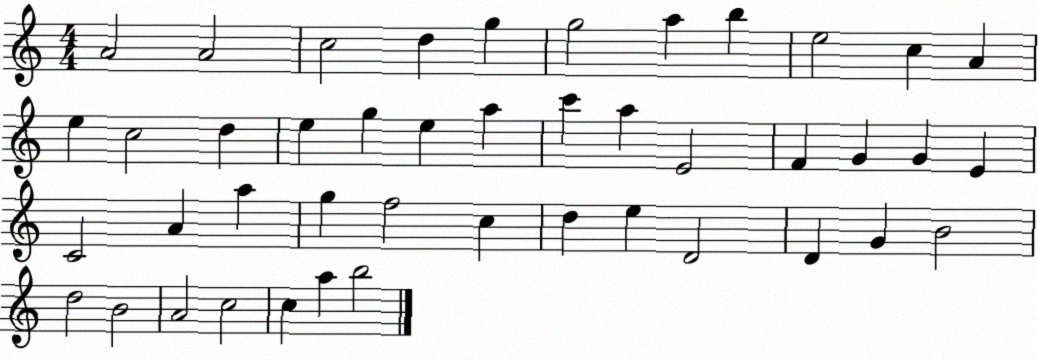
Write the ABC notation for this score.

X:1
T:
M:4/4
L:1/8
K:C
A4 A4 | c4 d2 g2 | g4 a2 b2 | e4 c2 A2 |
e2 c4 d2 | e2 g2 e2 a2 | c'2 a2 E4 | F2 G2 G2 E2 |
C4 A2 a2 | g2 f4 c2 | d2 e2 D4 | D2 G2 B4 |
d4 B4 | A4 c4 | c2 a2 b4 |]